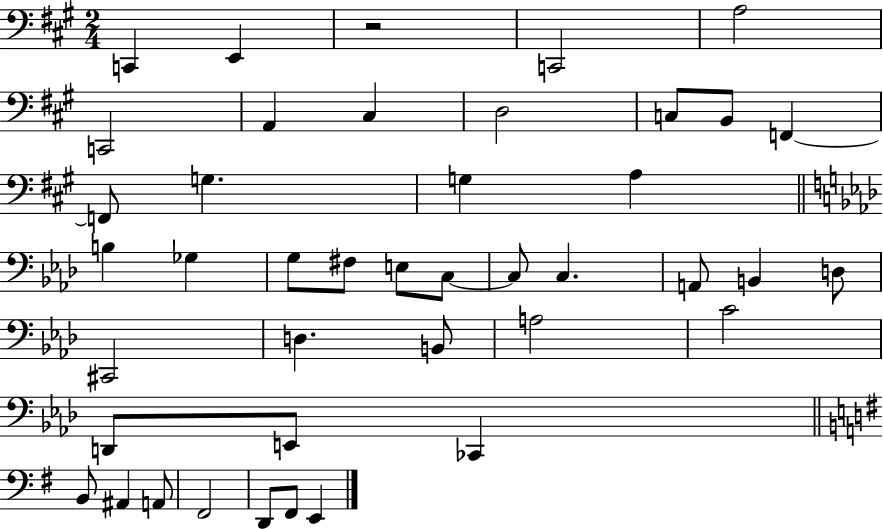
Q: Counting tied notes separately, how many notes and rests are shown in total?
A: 42